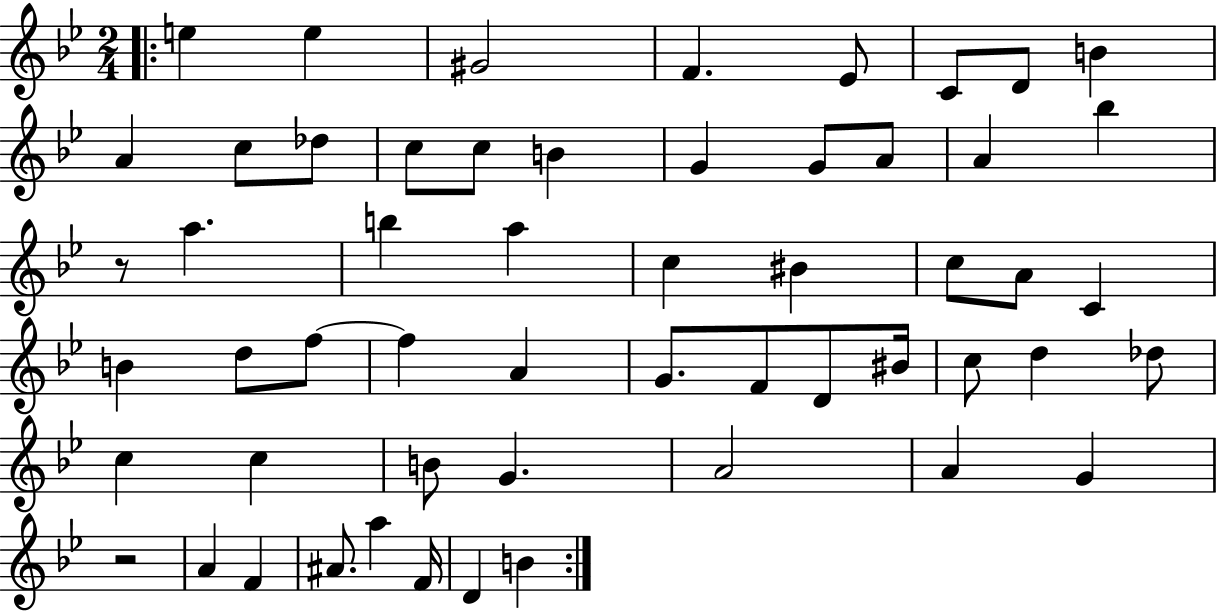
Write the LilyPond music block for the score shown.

{
  \clef treble
  \numericTimeSignature
  \time 2/4
  \key bes \major
  \repeat volta 2 { \bar ".|:" e''4 e''4 | gis'2 | f'4. ees'8 | c'8 d'8 b'4 | \break a'4 c''8 des''8 | c''8 c''8 b'4 | g'4 g'8 a'8 | a'4 bes''4 | \break r8 a''4. | b''4 a''4 | c''4 bis'4 | c''8 a'8 c'4 | \break b'4 d''8 f''8~ | f''4 a'4 | g'8. f'8 d'8 bis'16 | c''8 d''4 des''8 | \break c''4 c''4 | b'8 g'4. | a'2 | a'4 g'4 | \break r2 | a'4 f'4 | ais'8. a''4 f'16 | d'4 b'4 | \break }
}